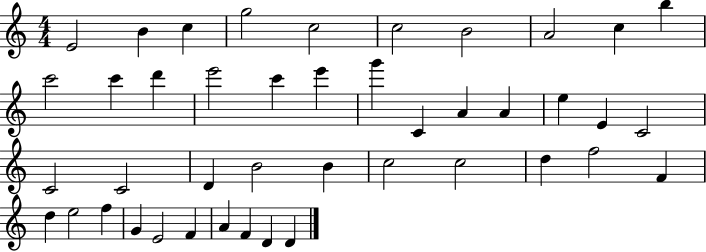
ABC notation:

X:1
T:
M:4/4
L:1/8
K:C
E4 B2 c2 | g4 c4 | c4 B4 | A4 c2 b2 |
c'4 c'2 d'2 | e'4 c'2 e'2 | g'2 C2 A2 A2 | e2 E2 C4 |
C4 C4 | D2 B4 B2 | c4 c4 | d2 f4 F2 |
d2 e4 f2 | G2 E4 F2 | A2 F2 D2 D2 |]